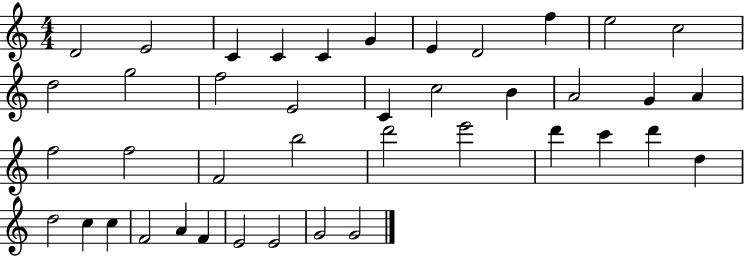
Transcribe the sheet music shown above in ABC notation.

X:1
T:
M:4/4
L:1/8
K:C
D4 E4 | C2 C2 C2 G2 | E2 D4 f2 | e4 c4 |
d4 g4 | f4 E4 | C2 c4 B2 | A4 G2 A2 |
f4 f4 | F4 b4 | d'4 e'4 | d'2 c'2 d'2 d2 |
d4 c2 c2 | F4 A2 F2 | E4 E4 | G4 G4 |]